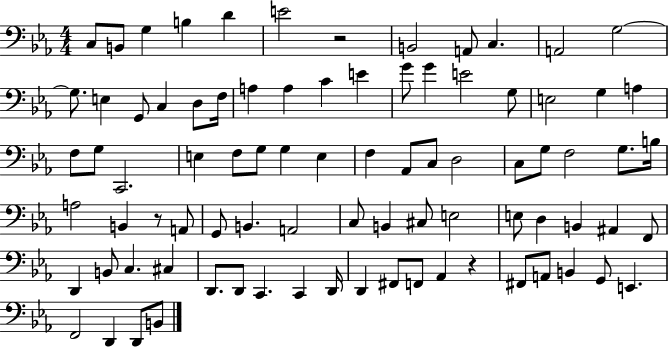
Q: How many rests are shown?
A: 3